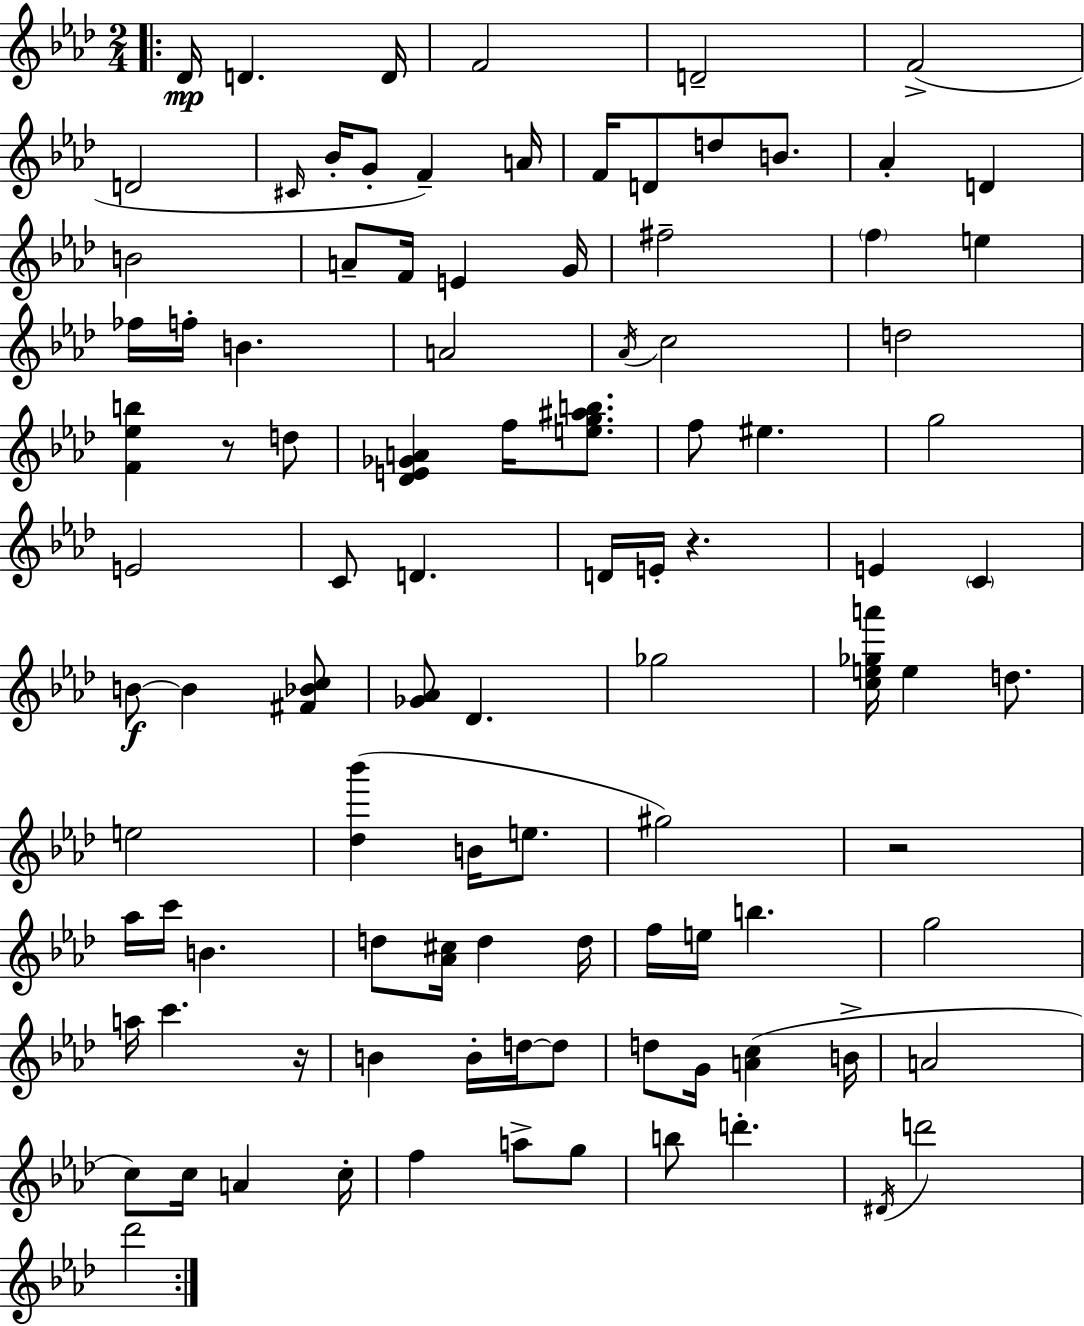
Db4/s D4/q. D4/s F4/h D4/h F4/h D4/h {C#4/s} Bb4/s G4/e F4/q A4/s F4/s D4/e D5/e B4/e. Ab4/q D4/q B4/h A4/e F4/s E4/q G4/s F#5/h F5/q E5/q Fb5/s F5/s B4/q. A4/h {Ab4/s} C5/h D5/h [F4,Eb5,B5]/q R/e D5/e [Db4,E4,Gb4,A4]/q F5/s [E5,G5,A#5,B5]/e. F5/e E#5/q. G5/h E4/h C4/e D4/q. D4/s E4/s R/q. E4/q C4/q B4/e B4/q [F#4,Bb4,C5]/e [Gb4,Ab4]/e Db4/q. Gb5/h [C5,E5,Gb5,A6]/s E5/q D5/e. E5/h [Db5,Bb6]/q B4/s E5/e. G#5/h R/h Ab5/s C6/s B4/q. D5/e [Ab4,C#5]/s D5/q D5/s F5/s E5/s B5/q. G5/h A5/s C6/q. R/s B4/q B4/s D5/s D5/e D5/e G4/s [A4,C5]/q B4/s A4/h C5/e C5/s A4/q C5/s F5/q A5/e G5/e B5/e D6/q. {D#4/s} D6/h Db6/h